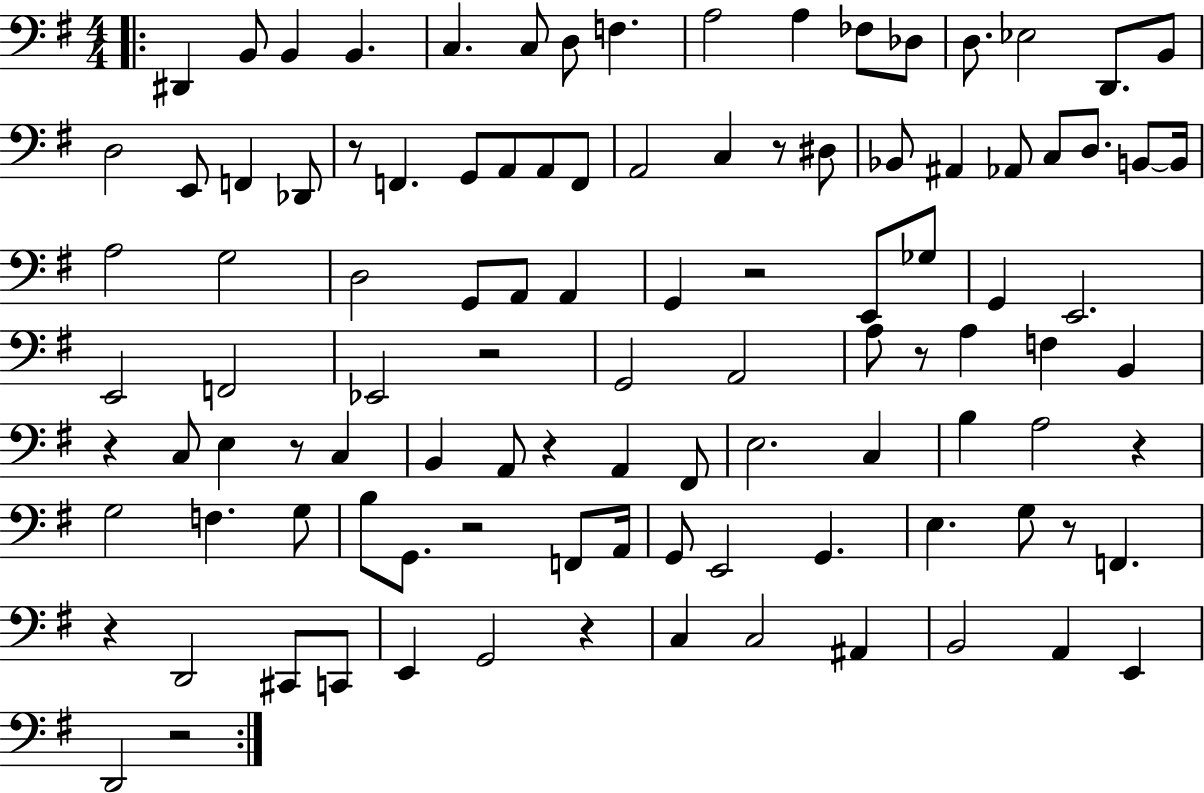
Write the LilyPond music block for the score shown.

{
  \clef bass
  \numericTimeSignature
  \time 4/4
  \key g \major
  \repeat volta 2 { \bar ".|:" dis,4 b,8 b,4 b,4. | c4. c8 d8 f4. | a2 a4 fes8 des8 | d8. ees2 d,8. b,8 | \break d2 e,8 f,4 des,8 | r8 f,4. g,8 a,8 a,8 f,8 | a,2 c4 r8 dis8 | bes,8 ais,4 aes,8 c8 d8. b,8~ b,16 | \break a2 g2 | d2 g,8 a,8 a,4 | g,4 r2 e,8 ges8 | g,4 e,2. | \break e,2 f,2 | ees,2 r2 | g,2 a,2 | a8 r8 a4 f4 b,4 | \break r4 c8 e4 r8 c4 | b,4 a,8 r4 a,4 fis,8 | e2. c4 | b4 a2 r4 | \break g2 f4. g8 | b8 g,8. r2 f,8 a,16 | g,8 e,2 g,4. | e4. g8 r8 f,4. | \break r4 d,2 cis,8 c,8 | e,4 g,2 r4 | c4 c2 ais,4 | b,2 a,4 e,4 | \break d,2 r2 | }
}